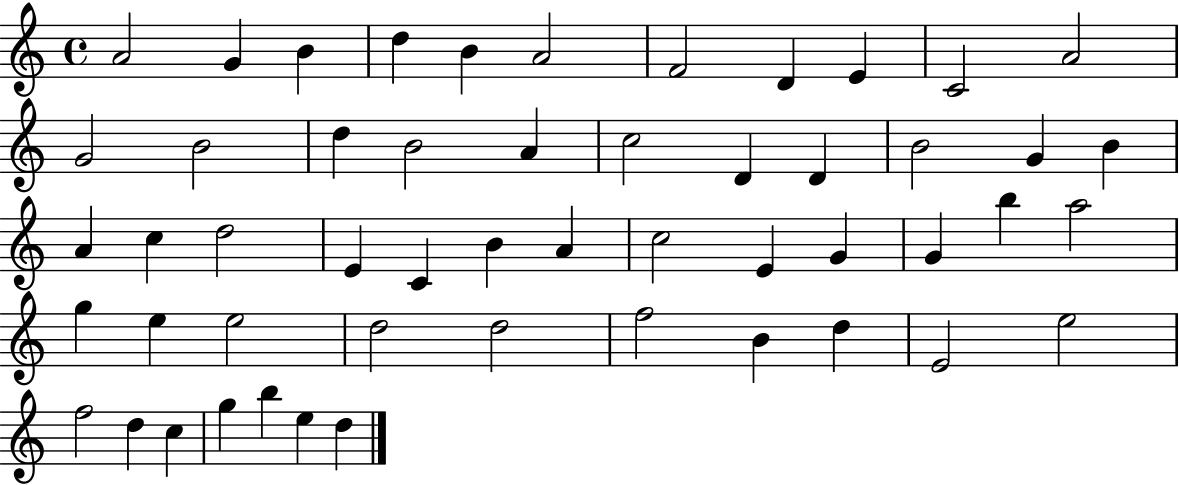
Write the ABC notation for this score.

X:1
T:
M:C
L:1/8
K:C
A4 G2 B2 | d2 B2 A4 | F4 D2 E2 | C4 A4 |
G4 B4 | d2 B4 A2 | c4 D2 D2 | B4 G2 B2 |
A2 c2 d4 | E2 C2 B2 A2 | c4 E2 G2 | G2 b2 a4 |
g2 e2 e4 | d4 d4 | f4 B2 d2 | E4 e4 |
f4 d2 c2 | g2 b2 e2 d2 |]